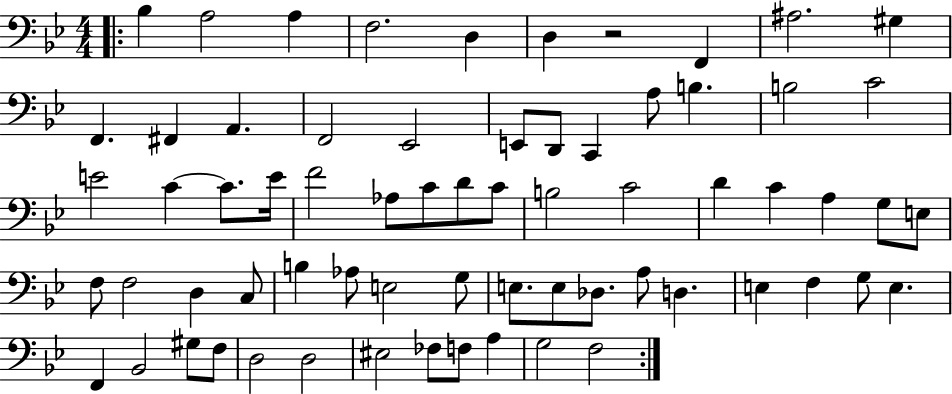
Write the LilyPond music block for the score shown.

{
  \clef bass
  \numericTimeSignature
  \time 4/4
  \key bes \major
  \repeat volta 2 { \bar ".|:" bes4 a2 a4 | f2. d4 | d4 r2 f,4 | ais2. gis4 | \break f,4. fis,4 a,4. | f,2 ees,2 | e,8 d,8 c,4 a8 b4. | b2 c'2 | \break e'2 c'4~ c'8. e'16 | f'2 aes8 c'8 d'8 c'8 | b2 c'2 | d'4 c'4 a4 g8 e8 | \break f8 f2 d4 c8 | b4 aes8 e2 g8 | e8. e8 des8. a8 d4. | e4 f4 g8 e4. | \break f,4 bes,2 gis8 f8 | d2 d2 | eis2 fes8 f8 a4 | g2 f2 | \break }
}